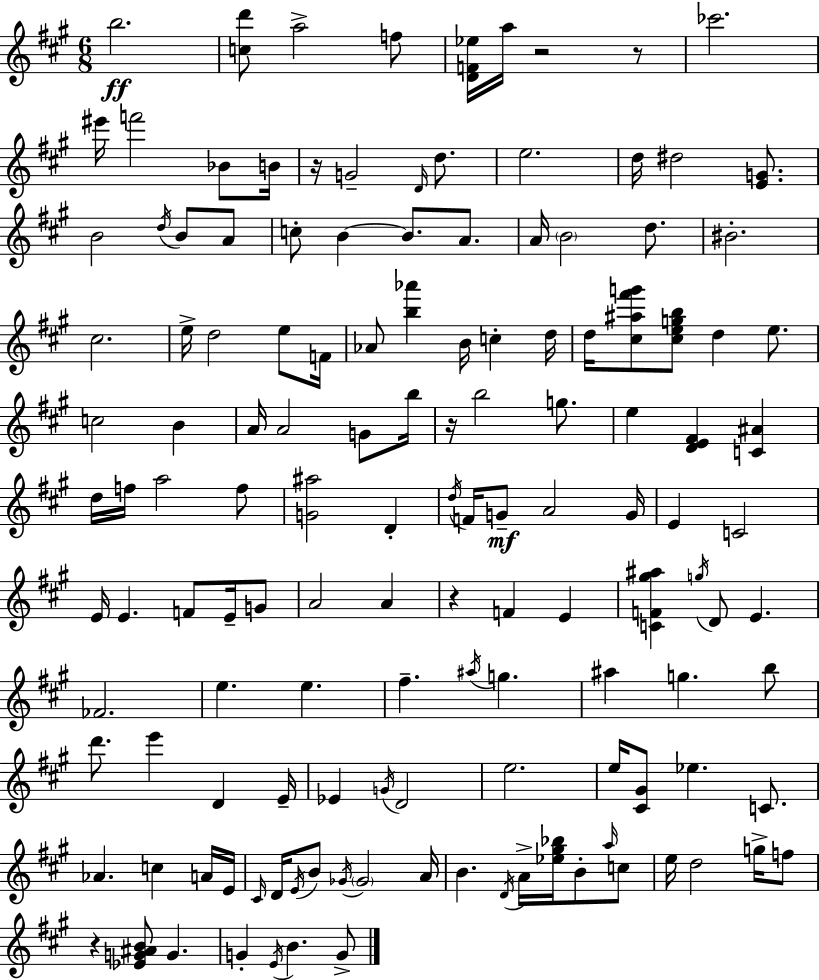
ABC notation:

X:1
T:
M:6/8
L:1/8
K:A
!ff!b6 | [=cd'] !accent!a4 =f | [D=F_e]/2 a/2 z4 z | _c'6 |
^e'/2 =f'4 _B =B/2 | z/2 !tenuto!=G4 {D/2} d3/2 | e6 | d/2 ^d4 [E=G]3/2 |
B4 {/d/2} B A | .=c B2- B3/2 A3/2 | A/2 B4 d3/2 | .^B6 |
c6 | !accent!e/2 d4 e =F/2 | _A [b_a']2 B/2 .=c2 d/2 | d/2 [c^af'=g'] [ce=gb] d2 e3/2 |
=c4 B2 | A/2 A4 =G b/2 | z/2 b4 =g3/2 | e2 [DEF]2 [=C^A]2 |
d/2 =f/2 a4 =f | [=G^a]4 .D2 | {/d/2} =F/2 !mf!!tenuto!=G A4 =G/2 | E2 =C4 |
E/2 E3 =F !tenuto!E/2 =G | A4 A2 | z2 =F2 E2 | [=C=Fg^a]2 {/=g/2} D E3 |
_F6 | e3 e3 | !tenuto!f3 {/^a/2} =g3 | ^a2 =g3 b |
d'3/2 e'2 D2 !tenuto!E/2 | _E2 {/=G/2} D4 | e6 | e/2 [CG] _e3 =C3/2 |
_A3 =c2 =A/2 E/2 | {C/2} D/2 {/E/2} B {/_G/2} _G4 A/2 | B3 {/D/2} !accent!A/2 [_eg_b]/2 .=B {a/2} =c | e/2 d4 !accent!=g/2 =f |
z2 [_E=G^AB] =G3 | .=G2 {/E/2} B3 !accent!=G |]